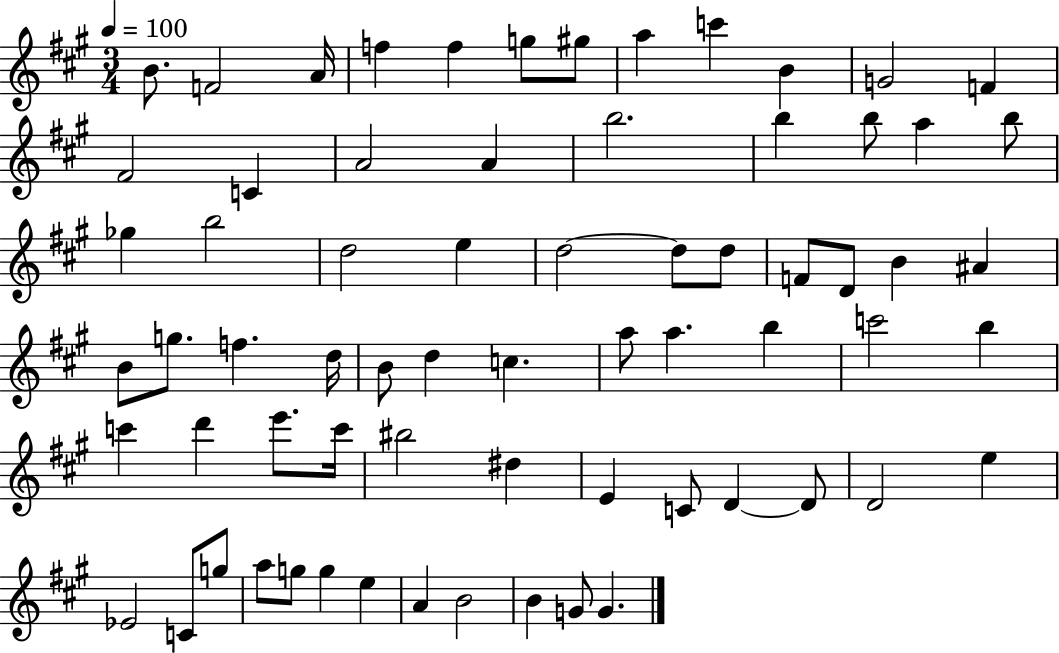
X:1
T:
M:3/4
L:1/8
Q:1/4=100
K:A
B3/2 =F4 A/2 | =f2 =f2 =g ^g | a2 =c'2 B2 | =G4 =F2 |
F4 =C2 | A4 A2 | b6 | b2 b a2 b |
_g2 b4 | d4 e2 | d4- d d | =F D B2 ^A2 |
B =g3/2 =f3 d/2 | B d2 =c3 | a a3 b2 | =c'4 b2 |
=c'2 d'2 e'3/2 =c'/2 | ^b4 ^d2 | E2 =C D2- D | D4 e2 |
_E4 =C =g | a =g =g2 e2 | A2 B4 | B2 =G =G3 |]